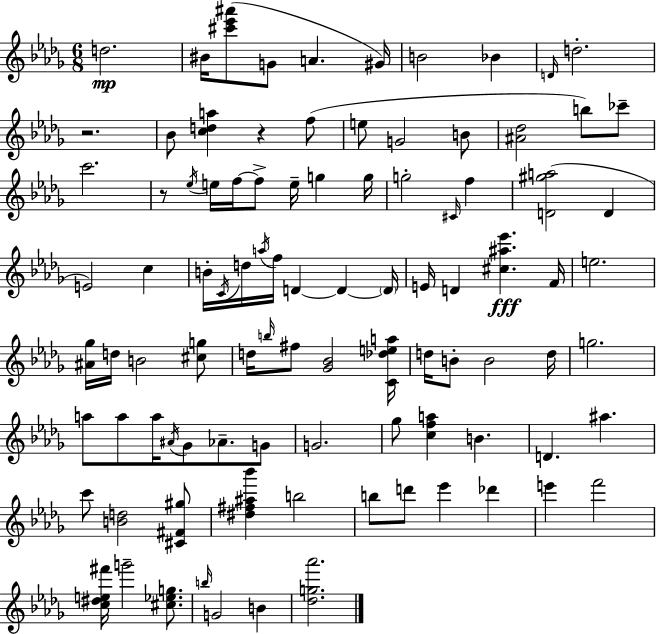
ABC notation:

X:1
T:
M:6/8
L:1/8
K:Bbm
!mp!=d6 | ^B/2 ([^c'e'^a'] =G =A3 ^G/2) | =B4 _B2 | {=D/2} .=d6 |
z6 | B [c=d=a]2 z2 (f | =e =G4 =B | [^Ad]4 =b) !tenuto!_c' |
c'6 | z {/e/2} =e/2 f/2- !accent!f !tenuto!=e/2 =g2 =g/2 | .=g4 {^C/2} f2 | ([=D^g=a]4 =D2 |
=E4) c2 | .=B/2 {/C/2} =d/2 {/=a/2} f/2 =D2- =D2- =D/2 | =E/2 =D2 !fff![^c^a_e']3 F/2 | =e6 |
[^Ag]/2 =d/2 =B4 [^c=g] | =d/2 {=b/2} ^f [G_B]4 [C_d=e=a]/2 | =d/2 .=B =B4 =d/2 | =g6 |
=a =a =a/2 {/^A/2} G !tenuto!_A3/2 =G | =G6 | g [cf=a]2 =B3 | =D3 ^a3 |
c' [=B=d]4 [^C^F^g] | [^d^f^ab']2 =b4 | =b =d' e'2 _d'2 | =e'2 f'4 |
[c^d=e^f']/2 !tenuto!=g'4 [^c_e=g]3/2 | {=b/2} =G4 =B2 | [d=ga']6 |]